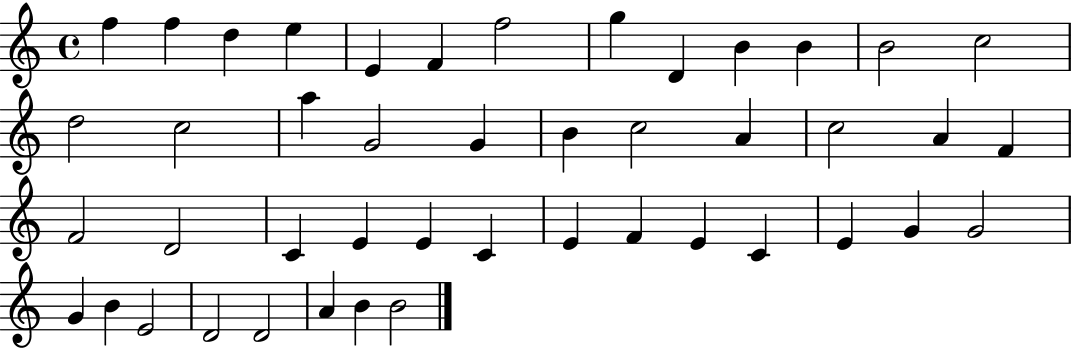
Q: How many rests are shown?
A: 0